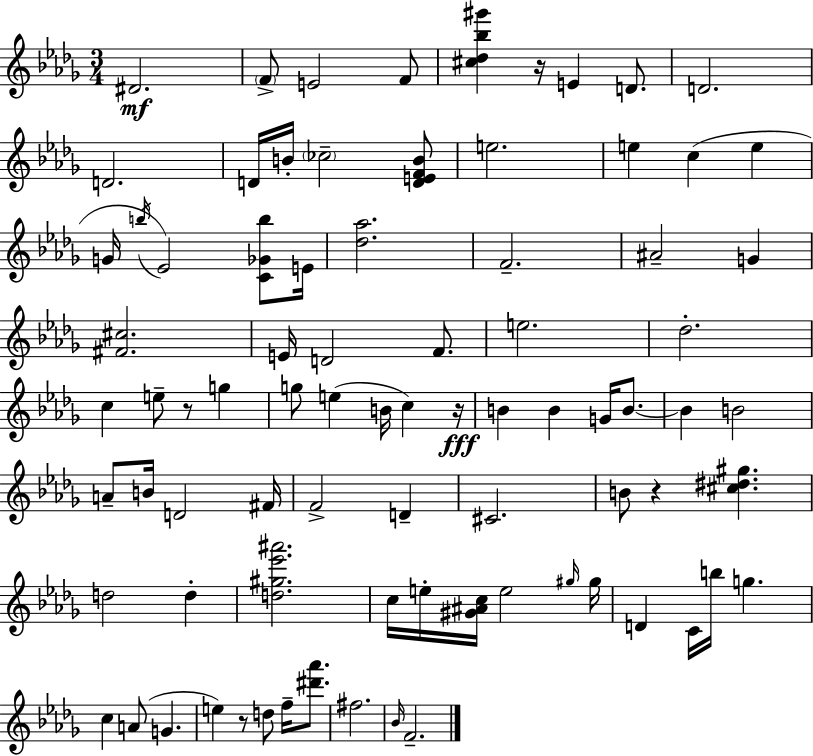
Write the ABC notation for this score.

X:1
T:
M:3/4
L:1/8
K:Bbm
!mf!^D6 | !accent!F =E4 F | [^cdb^g']2 z/2 =E2 =D3/2 | =D6 |
=D6 | =D/2 .=B/2 !tenuto!_c4 [=D=EF=B] | =e6 | =e2 (c2 =e2 |
=G/2 {/=b/2} E4) [C_G=b] =E/2 | [da]6 | !tenuto!F6 | !tenuto!^A4 =G2 |
[^F^c]6 | =E/2 =D4 F3/2 | =e6 | .d6 |
c2 !tenuto!=e z =g2 | =g (=e2 =B/2 c2) !fff!z/2 | =B2 =B2 =G/2 =B3/2- | =B2 =B4 |
!tenuto!=A =B/2 =D4 ^F/2 | !accent!F4 !tenuto!=D2 | ^C6 | =B z2 [^c^d^g]3 |
=d4 .=d2 | [=d^ge'^a']6 | c/2 .=e/2 [^G^Ac]/2 =e4 {^g/2} ^g/2 | =D2 C/2 =b/2 =g3 |
c2 (=A =G3 | =e2) z =d !tenuto!f/2 [^d'a']3/2 | ^f6 | {B/2} !tenuto!F6 |]